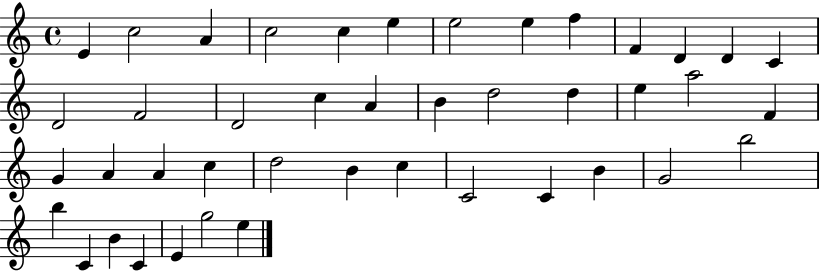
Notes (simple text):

E4/q C5/h A4/q C5/h C5/q E5/q E5/h E5/q F5/q F4/q D4/q D4/q C4/q D4/h F4/h D4/h C5/q A4/q B4/q D5/h D5/q E5/q A5/h F4/q G4/q A4/q A4/q C5/q D5/h B4/q C5/q C4/h C4/q B4/q G4/h B5/h B5/q C4/q B4/q C4/q E4/q G5/h E5/q